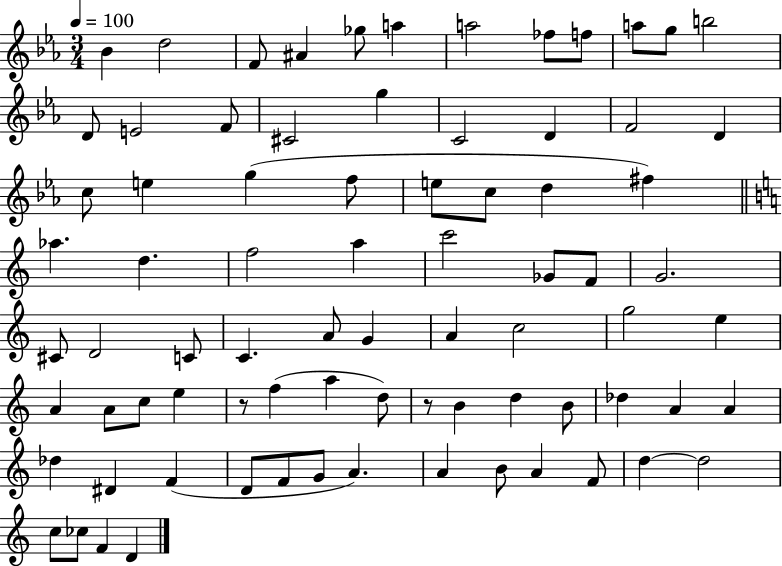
X:1
T:
M:3/4
L:1/8
Q:1/4=100
K:Eb
B2 d4 | F ^A2 _g =a2 | =a4 _f =f | =a g =b4 |
D =E4 F | ^C4 g2 | C4 D2 | F4 D2 |
c =e2 (g2 f | =e c d2 ^f2) ||
K:C
_a3 d3 | f4 a2 | c'4 _G F | G6 |
^C D4 =C | C3 A G2 | A2 c4 | g4 e2 |
A2 A c e2 | z (f2 a2 d) | z B2 d2 B | _d2 A2 A2 |
_d2 ^D2 (F2 | D F G A3) | A2 B A2 F | d2- d4 |
c _c F2 D2 |]